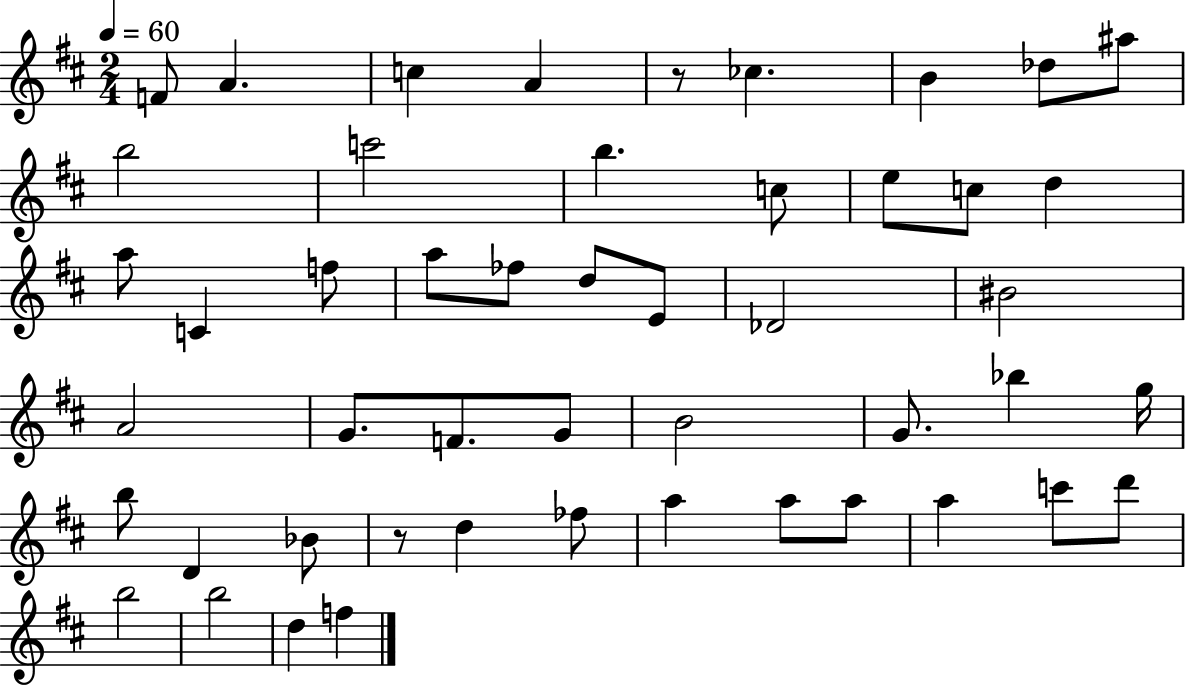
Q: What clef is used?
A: treble